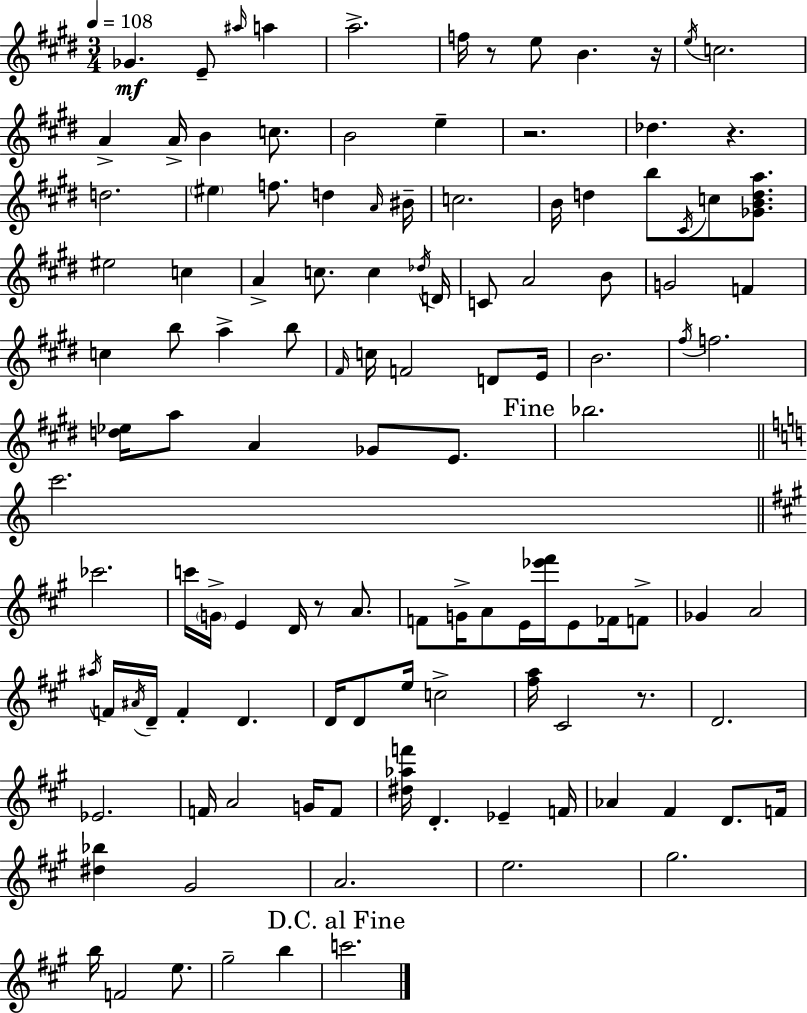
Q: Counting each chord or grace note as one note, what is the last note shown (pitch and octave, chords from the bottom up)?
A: C6